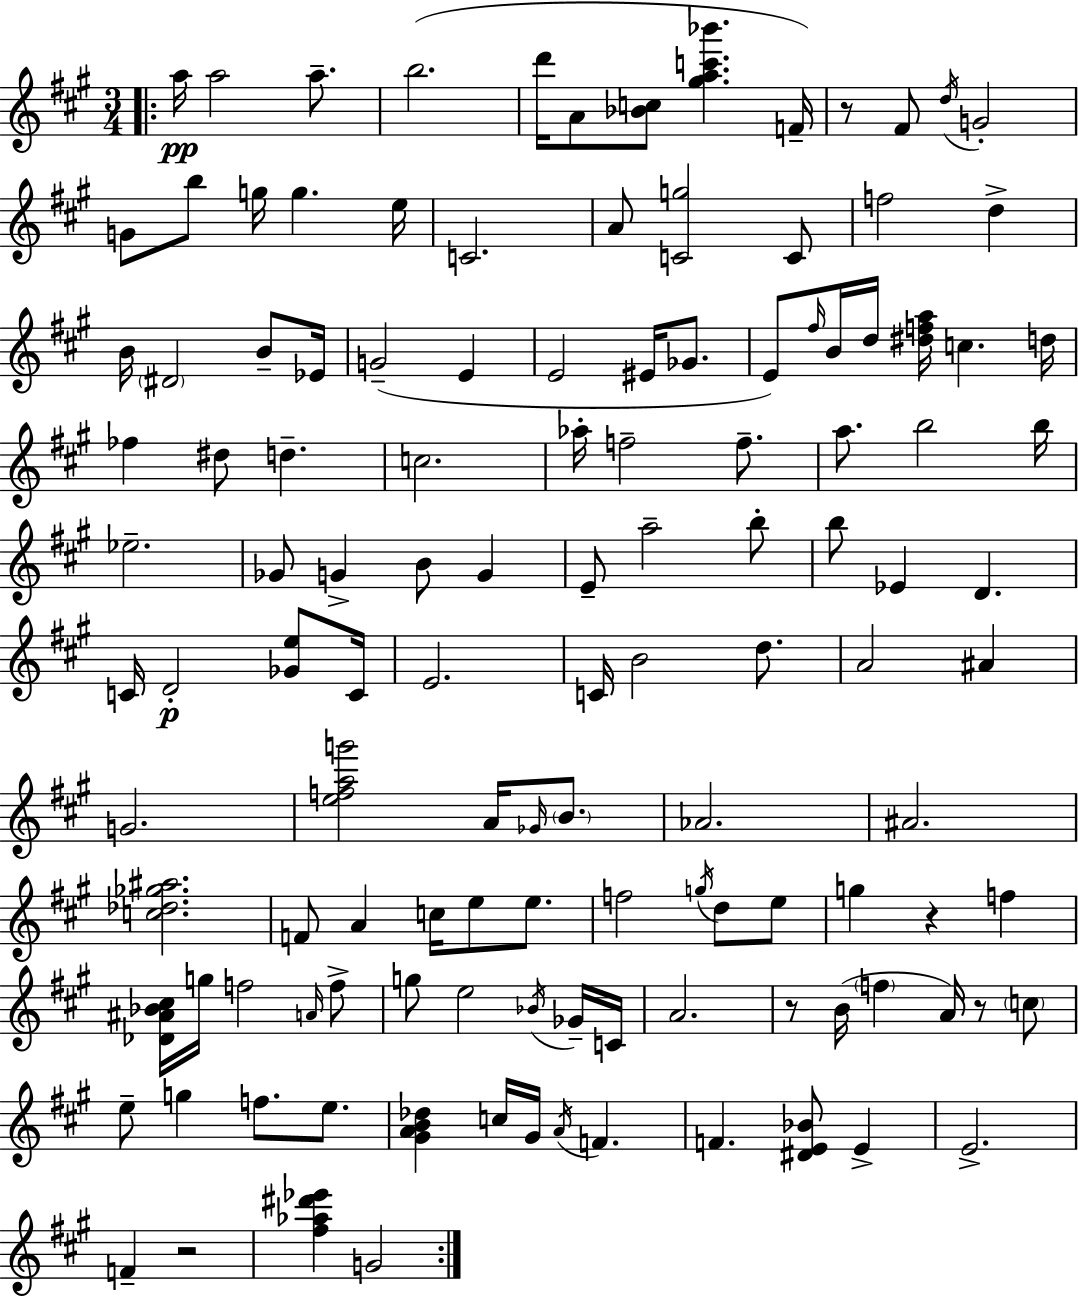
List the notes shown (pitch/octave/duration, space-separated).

A5/s A5/h A5/e. B5/h. D6/s A4/e [Bb4,C5]/e [G#5,A5,C6,Bb6]/q. F4/s R/e F#4/e {D5/s} G4/h G4/e B5/e G5/s G5/q. E5/s C4/h. A4/e [C4,G5]/h C4/e F5/h D5/q B4/s D#4/h B4/e Eb4/s G4/h E4/q E4/h E#4/s Gb4/e. E4/e {F#5/s} B4/s D5/s [D#5,F5,A5]/s C5/q. D5/s Fb5/q D#5/e D5/q. C5/h. Ab5/s F5/h F5/e. A5/e. B5/h B5/s Eb5/h. Gb4/e G4/q B4/e G4/q E4/e A5/h B5/e B5/e Eb4/q D4/q. C4/s D4/h [Gb4,E5]/e C4/s E4/h. C4/s B4/h D5/e. A4/h A#4/q G4/h. [E5,F5,A5,G6]/h A4/s {Gb4/s} B4/e. Ab4/h. A#4/h. [C5,Db5,Gb5,A#5]/h. F4/e A4/q C5/s E5/e E5/e. F5/h {G5/s} D5/e E5/e G5/q R/q F5/q [Db4,A#4,Bb4,C#5]/s G5/s F5/h {A4/s} F5/e G5/e E5/h {Bb4/s} Gb4/s C4/s A4/h. R/e B4/s F5/q A4/s R/e C5/e E5/e G5/q F5/e. E5/e. [G#4,A4,B4,Db5]/q C5/s G#4/s {A4/s} F4/q. F4/q. [D#4,E4,Bb4]/e E4/q E4/h. F4/q R/h [F#5,Ab5,D#6,Eb6]/q G4/h